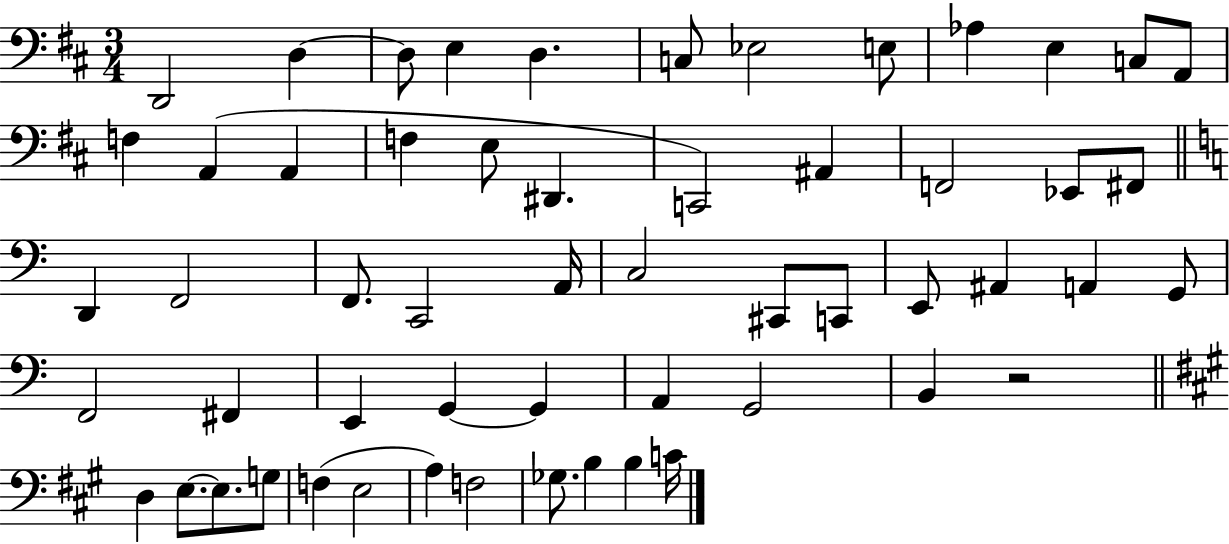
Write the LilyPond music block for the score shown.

{
  \clef bass
  \numericTimeSignature
  \time 3/4
  \key d \major
  d,2 d4~ | d8 e4 d4. | c8 ees2 e8 | aes4 e4 c8 a,8 | \break f4 a,4( a,4 | f4 e8 dis,4. | c,2) ais,4 | f,2 ees,8 fis,8 | \break \bar "||" \break \key a \minor d,4 f,2 | f,8. c,2 a,16 | c2 cis,8 c,8 | e,8 ais,4 a,4 g,8 | \break f,2 fis,4 | e,4 g,4~ g,4 | a,4 g,2 | b,4 r2 | \break \bar "||" \break \key a \major d4 e8.~ e8. g8 | f4( e2 | a4) f2 | ges8. b4 b4 c'16 | \break \bar "|."
}